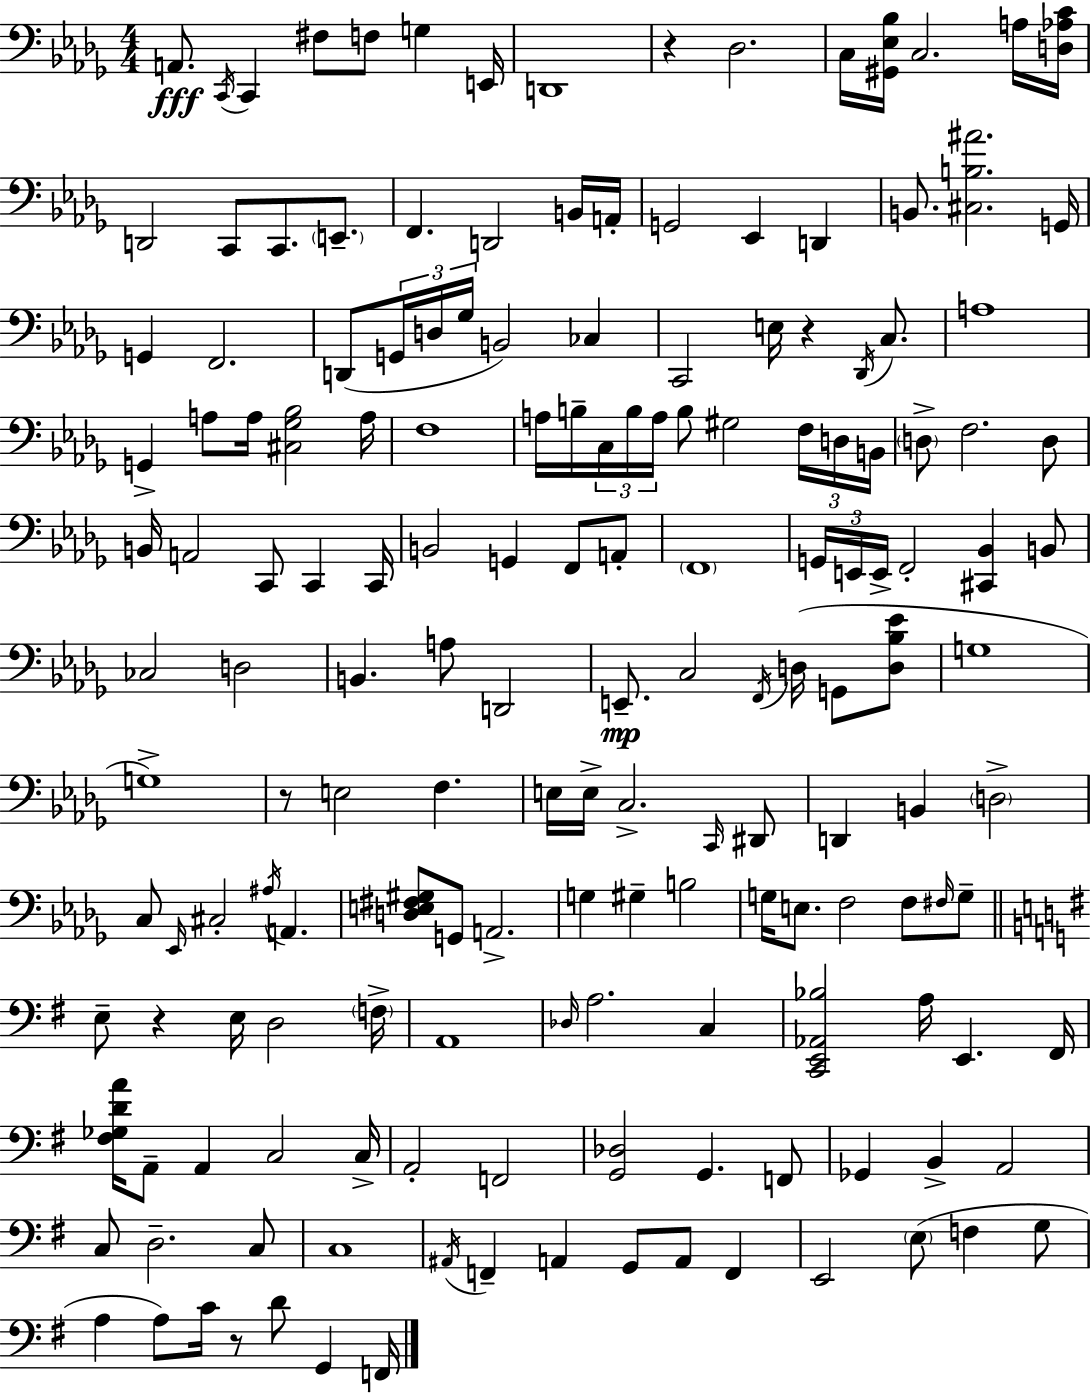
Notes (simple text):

A2/e. {C2/s} C2/q F#3/e F3/e G3/q E2/s D2/w R/q Db3/h. C3/s [G#2,Eb3,Bb3]/s C3/h. A3/s [D3,Ab3,C4]/s D2/h C2/e C2/e. E2/e. F2/q. D2/h B2/s A2/s G2/h Eb2/q D2/q B2/e. [C#3,B3,A#4]/h. G2/s G2/q F2/h. D2/e 3(G2/s D3/s Gb3/s) B2/h Cb3/q C2/h E3/s R/q {Db2/s} C3/e. A3/w G2/q A3/e A3/s [C#3,Gb3,Bb3]/h A3/s F3/w A3/s B3/s 3(C3/s B3/s A3/s) B3/e G#3/h 3(F3/s D3/s B2/s) D3/e F3/h. D3/e B2/s A2/h C2/e C2/q C2/s B2/h G2/q F2/e A2/e F2/w 3(G2/s E2/s E2/s) F2/h [C#2,Bb2]/q B2/e Cb3/h D3/h B2/q. A3/e D2/h E2/e. C3/h {F2/s} D3/s G2/e [D3,Bb3,Eb4]/e G3/w G3/w R/e E3/h F3/q. E3/s E3/s C3/h. {C2/s} D#2/e D2/q B2/q D3/h C3/e {Eb2/s} C#3/h {A#3/s} A2/q. [D3,E3,F#3,G#3]/e G2/e A2/h. G3/q G#3/q B3/h G3/s E3/e. F3/h F3/e {F#3/s} G3/e E3/e R/q E3/s D3/h F3/s A2/w {Db3/s} A3/h. C3/q [C2,E2,Ab2,Bb3]/h A3/s E2/q. F#2/s [F#3,Gb3,D4,A4]/s A2/e A2/q C3/h C3/s A2/h F2/h [G2,Db3]/h G2/q. F2/e Gb2/q B2/q A2/h C3/e D3/h. C3/e C3/w {A#2/s} F2/q A2/q G2/e A2/e F2/q E2/h E3/e F3/q G3/e A3/q A3/e C4/s R/e D4/e G2/q F2/s